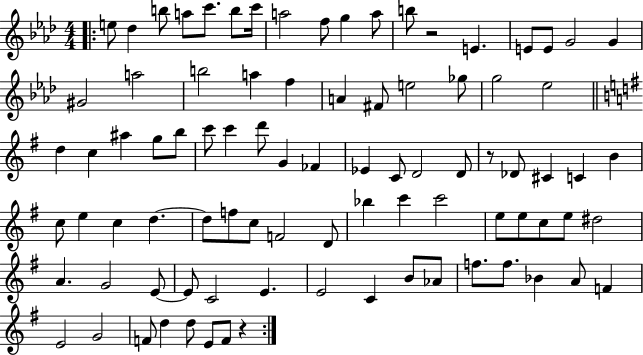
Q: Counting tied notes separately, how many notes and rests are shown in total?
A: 88